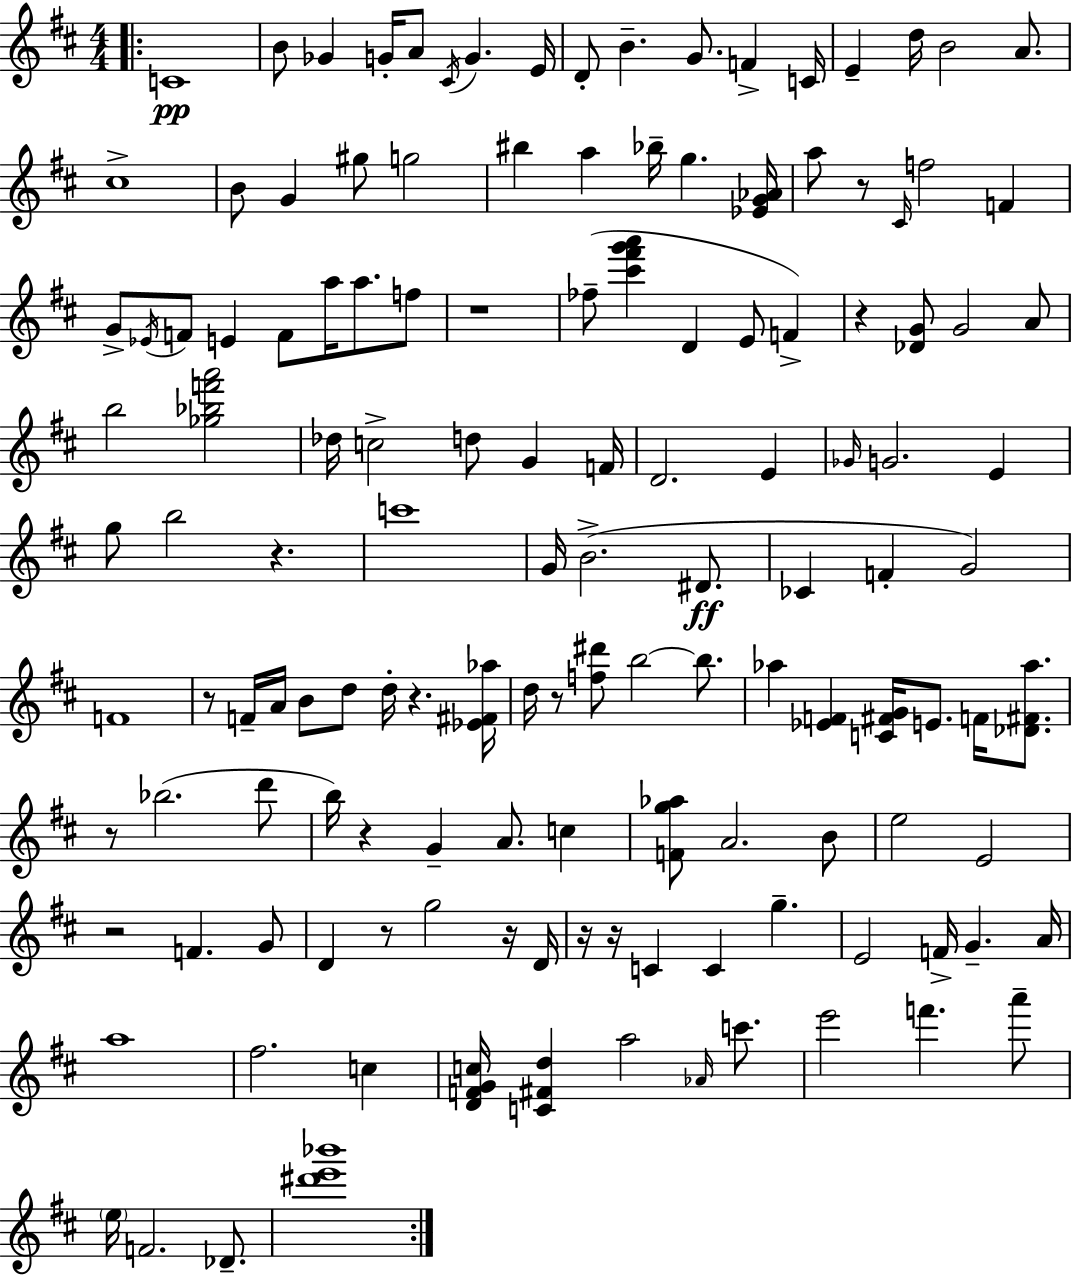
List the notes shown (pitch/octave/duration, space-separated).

C4/w B4/e Gb4/q G4/s A4/e {C#4/s} G4/q. E4/s D4/e B4/q. G4/e. F4/q C4/s E4/q D5/s B4/h A4/e. C#5/w B4/e G4/q G#5/e G5/h B#5/q A5/q Bb5/s G5/q. [Eb4,G4,Ab4]/s A5/e R/e {C#4/s} F5/h F4/q G4/e {Eb4/s} F4/e E4/q F4/e A5/s A5/e. F5/e R/w Fb5/e [C#6,F#6,G6,A6]/q D4/q E4/e F4/q R/q [Db4,G4]/e G4/h A4/e B5/h [Gb5,Bb5,F6,A6]/h Db5/s C5/h D5/e G4/q F4/s D4/h. E4/q {Gb4/s} G4/h. E4/q G5/e B5/h R/q. C6/w G4/s B4/h. D#4/e. Cb4/q F4/q G4/h F4/w R/e F4/s A4/s B4/e D5/e D5/s R/q. [Eb4,F#4,Ab5]/s D5/s R/e [F5,D#6]/e B5/h B5/e. Ab5/q [Eb4,F4]/q [C4,F#4,G4]/s E4/e. F4/s [Db4,F#4,Ab5]/e. R/e Bb5/h. D6/e B5/s R/q G4/q A4/e. C5/q [F4,G5,Ab5]/e A4/h. B4/e E5/h E4/h R/h F4/q. G4/e D4/q R/e G5/h R/s D4/s R/s R/s C4/q C4/q G5/q. E4/h F4/s G4/q. A4/s A5/w F#5/h. C5/q [D4,F4,G4,C5]/s [C4,F#4,D5]/q A5/h {Ab4/s} C6/e. E6/h F6/q. A6/e E5/s F4/h. Db4/e. [D#6,E6,Bb6]/w